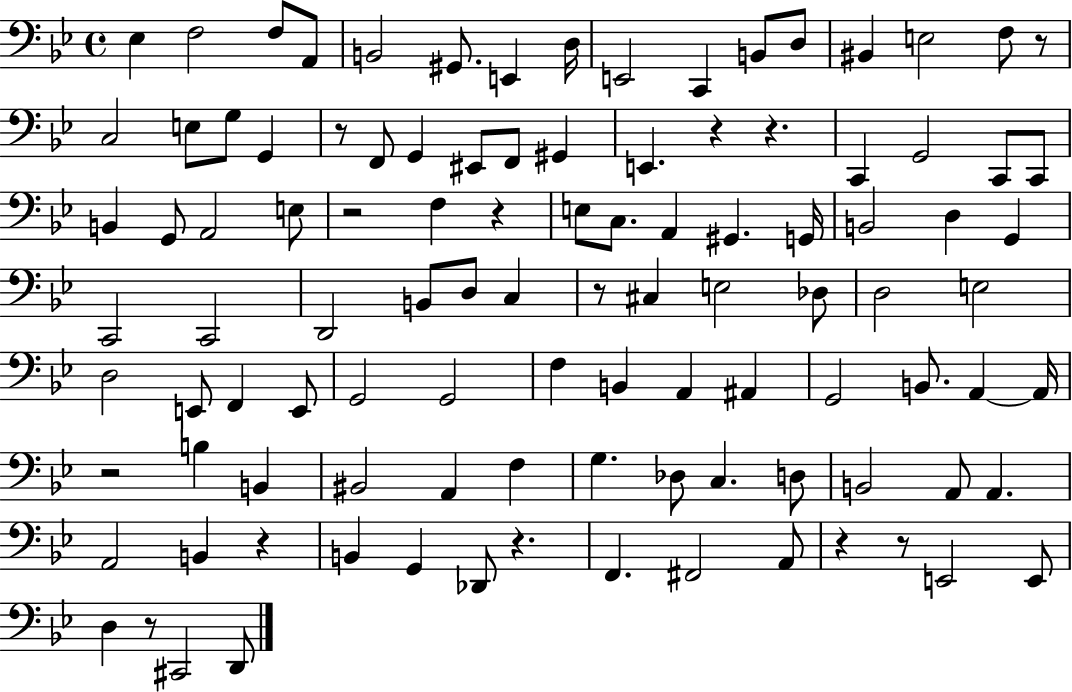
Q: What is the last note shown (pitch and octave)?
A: D2